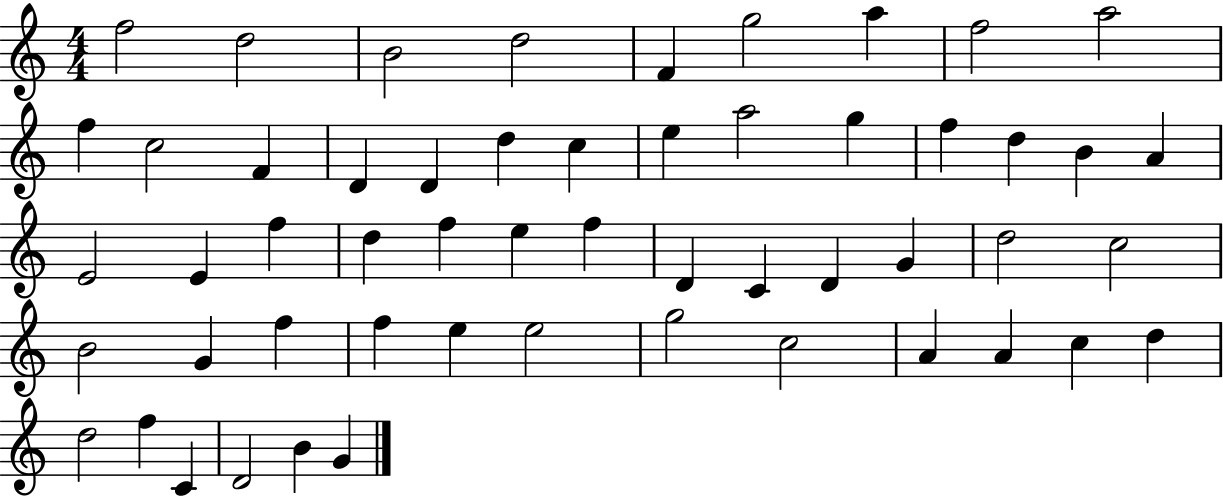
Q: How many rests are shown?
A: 0